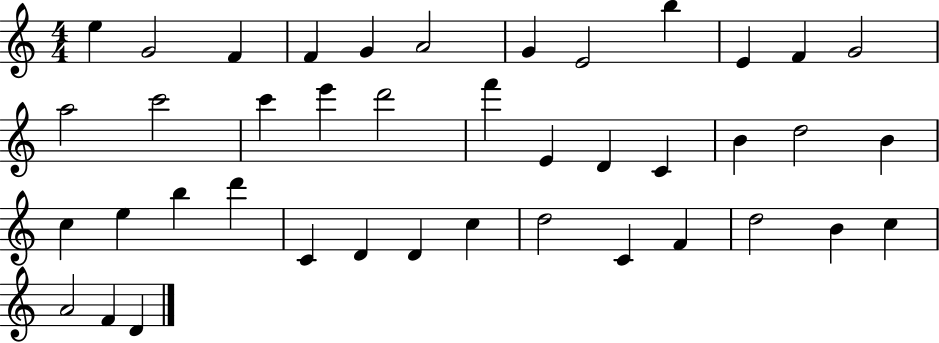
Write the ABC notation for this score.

X:1
T:
M:4/4
L:1/8
K:C
e2 G4 F2 | F2 G2 A4 | G2 E4 b2 | E2 F2 G4 |
a4 c'4 | c'2 e'2 d'4 | f'2 E2 D2 C2 | B2 d4 B2 |
c2 e2 b2 d'2 | C2 D2 D2 c2 | d4 C2 F2 | d4 B2 c2 |
A4 F2 D2 |]